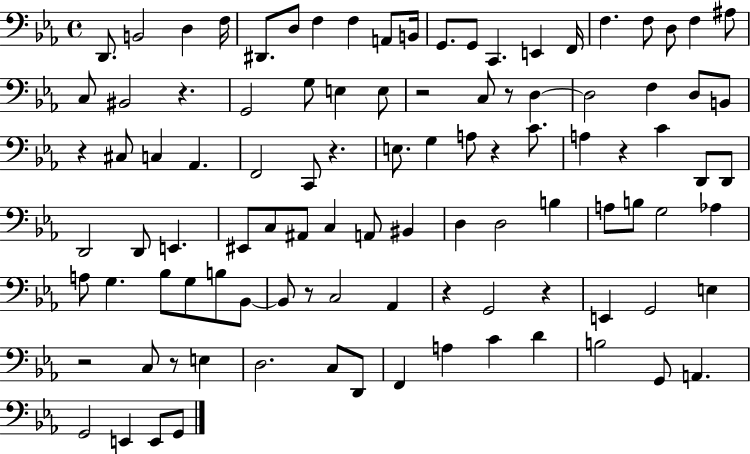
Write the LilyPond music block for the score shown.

{
  \clef bass
  \time 4/4
  \defaultTimeSignature
  \key ees \major
  d,8. b,2 d4 f16 | dis,8. d8 f4 f4 a,8 b,16 | g,8. g,8 c,4. e,4 f,16 | f4. f8 d8 f4 ais8 | \break c8 bis,2 r4. | g,2 g8 e4 e8 | r2 c8 r8 d4~ | d2 f4 d8 b,8 | \break r4 cis8 c4 aes,4. | f,2 c,8 r4. | e8. g4 a8 r4 c'8. | a4 r4 c'4 d,8 d,8 | \break d,2 d,8 e,4. | eis,8 c8 ais,8 c4 a,8 bis,4 | d4 d2 b4 | a8 b8 g2 aes4 | \break a8 g4. bes8 g8 b8 bes,8~ | bes,8 r8 c2 aes,4 | r4 g,2 r4 | e,4 g,2 e4 | \break r2 c8 r8 e4 | d2. c8 d,8 | f,4 a4 c'4 d'4 | b2 g,8 a,4. | \break g,2 e,4 e,8 g,8 | \bar "|."
}